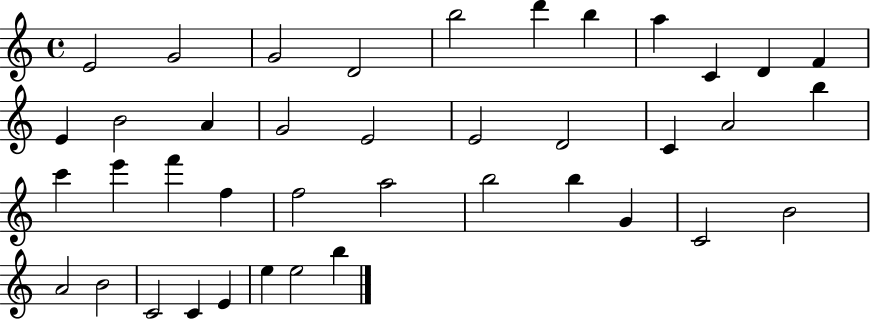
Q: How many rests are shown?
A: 0